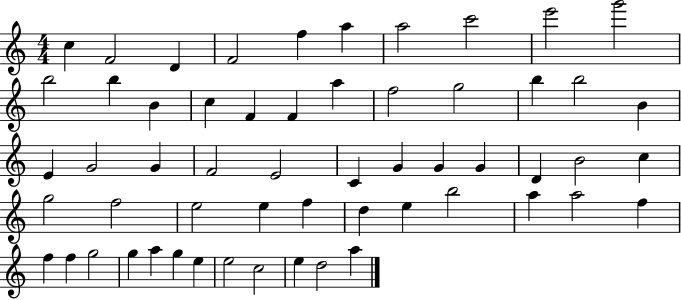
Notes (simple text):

C5/q F4/h D4/q F4/h F5/q A5/q A5/h C6/h E6/h G6/h B5/h B5/q B4/q C5/q F4/q F4/q A5/q F5/h G5/h B5/q B5/h B4/q E4/q G4/h G4/q F4/h E4/h C4/q G4/q G4/q G4/q D4/q B4/h C5/q G5/h F5/h E5/h E5/q F5/q D5/q E5/q B5/h A5/q A5/h F5/q F5/q F5/q G5/h G5/q A5/q G5/q E5/q E5/h C5/h E5/q D5/h A5/q